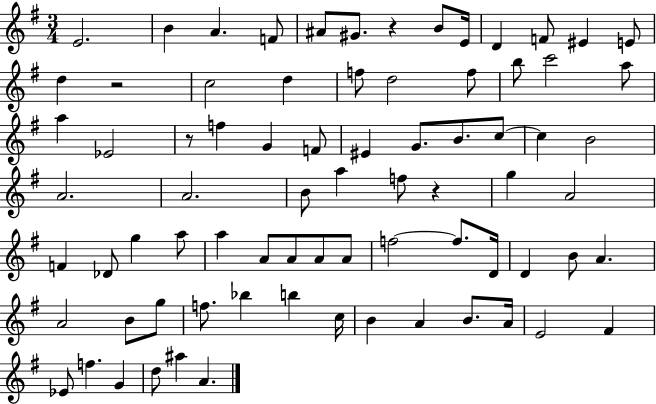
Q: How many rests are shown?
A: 4